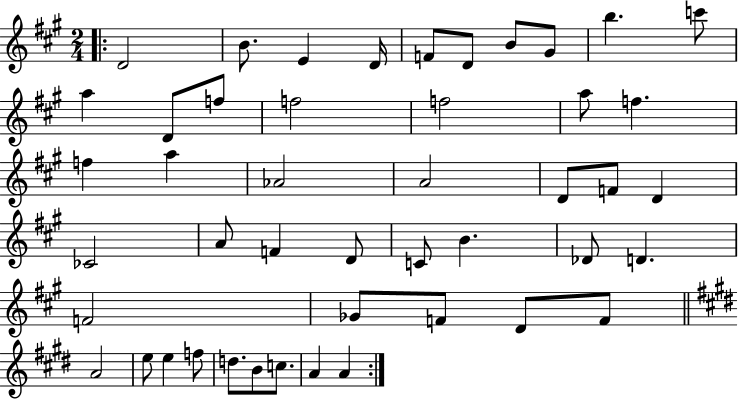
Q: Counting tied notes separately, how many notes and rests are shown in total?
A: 46